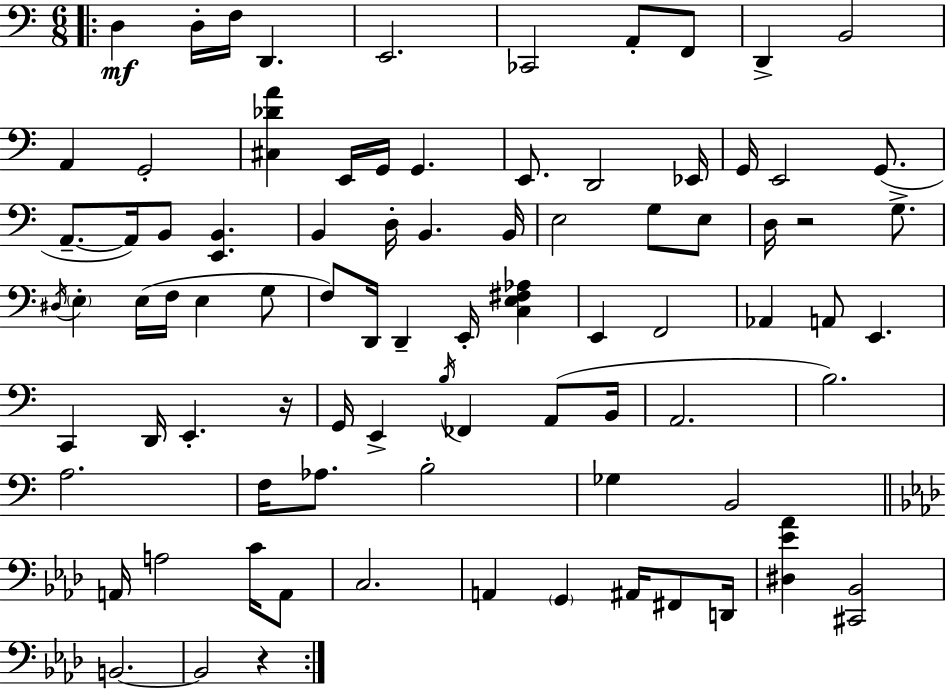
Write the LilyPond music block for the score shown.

{
  \clef bass
  \numericTimeSignature
  \time 6/8
  \key c \major
  \repeat volta 2 { \bar ".|:" d4\mf d16-. f16 d,4. | e,2. | ces,2 a,8-. f,8 | d,4-> b,2 | \break a,4 g,2-. | <cis des' a'>4 e,16 g,16 g,4. | e,8. d,2 ees,16 | g,16 e,2 g,8.( | \break a,8.--~ a,16) b,8 <e, b,>4. | b,4 d16-. b,4. b,16 | e2 g8 e8 | d16 r2 g8.-> | \break \acciaccatura { dis16 } \parenthesize e4-. e16( f16 e4 g8 | f8) d,16 d,4-- e,16-. <c e fis aes>4 | e,4 f,2 | aes,4 a,8 e,4. | \break c,4 d,16 e,4.-. r16 | g,16 e,4-> \acciaccatura { b16 } fes,4 a,8( b,16 | a,2. | b2.) | \break a2. | f16 aes8. b2-. | ges4 b,2 | \bar "||" \break \key f \minor a,16 a2 c'16 a,8 | c2. | a,4 \parenthesize g,4 ais,16 fis,8 d,16 | <dis ees' aes'>4 <cis, bes,>2 | \break b,2.~ | b,2 r4 | }
}